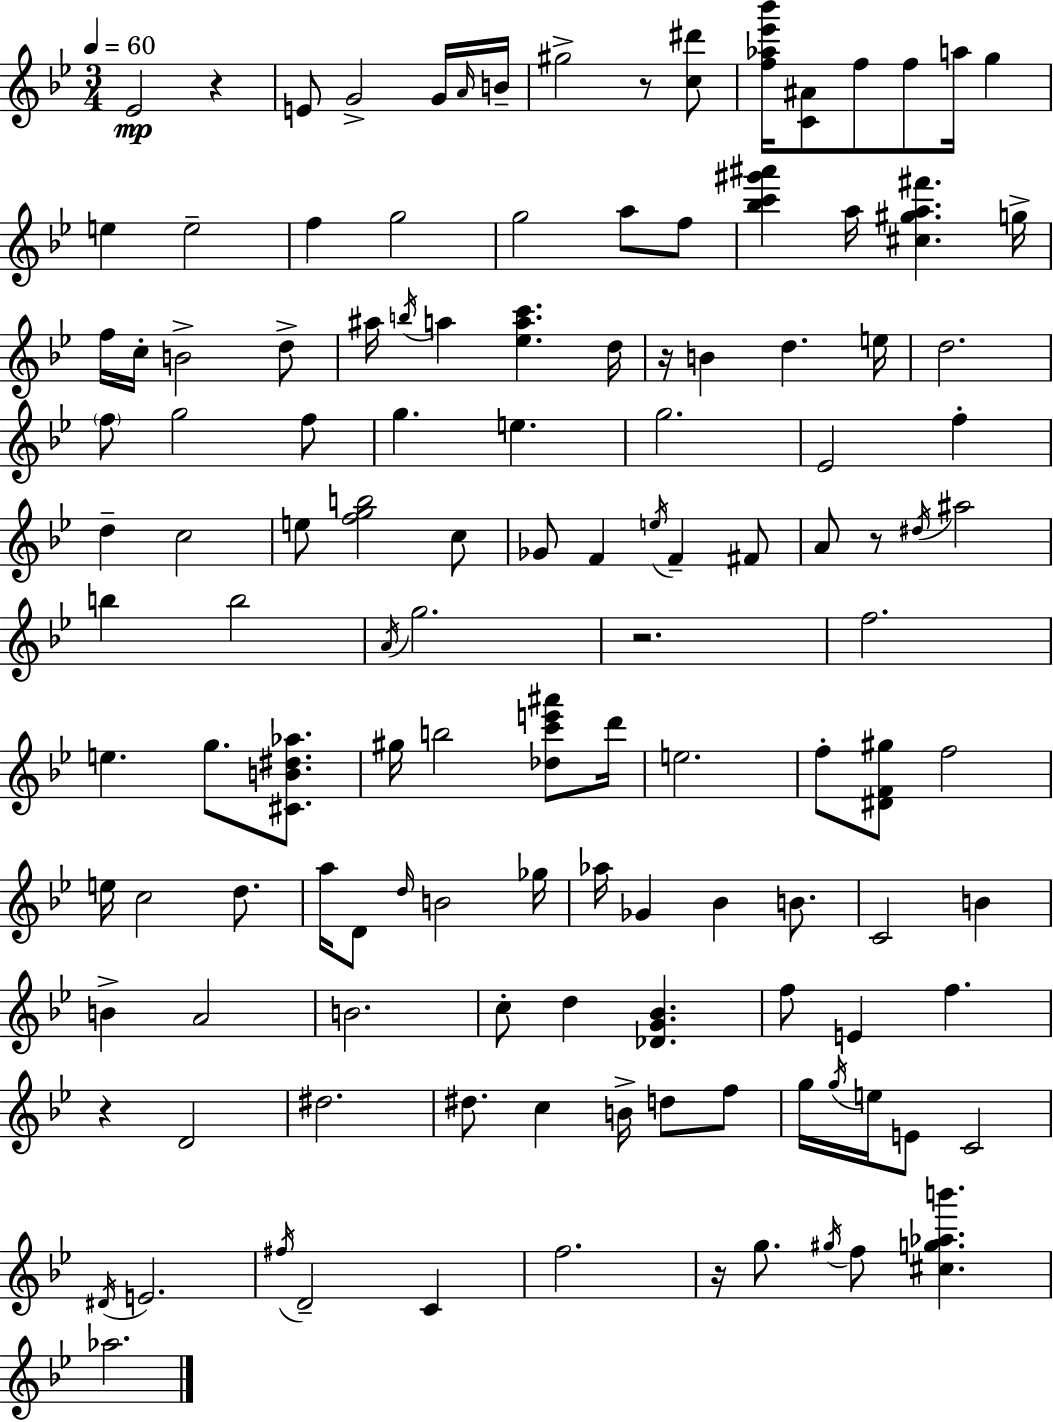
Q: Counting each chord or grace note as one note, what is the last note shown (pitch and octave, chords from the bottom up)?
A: Ab5